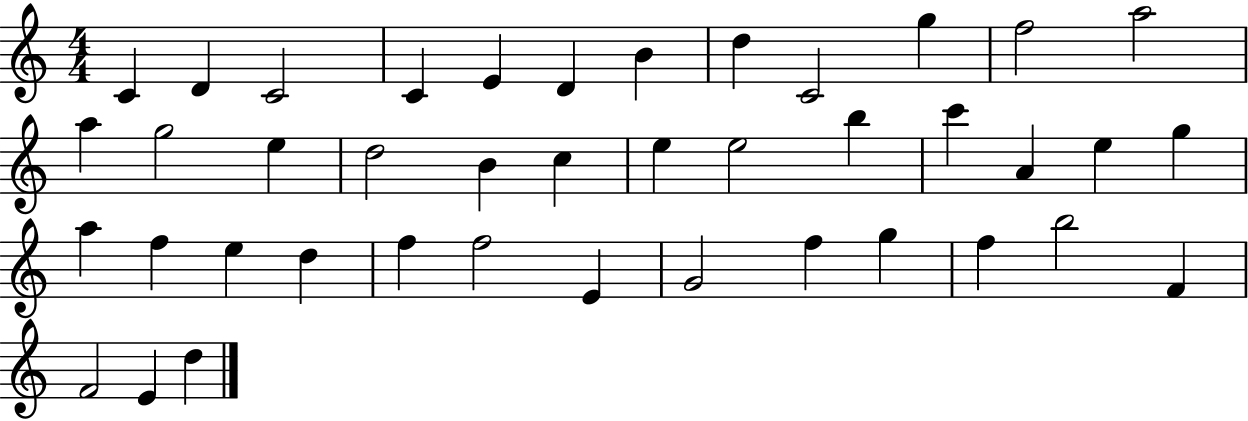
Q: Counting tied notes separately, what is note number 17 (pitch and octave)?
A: B4